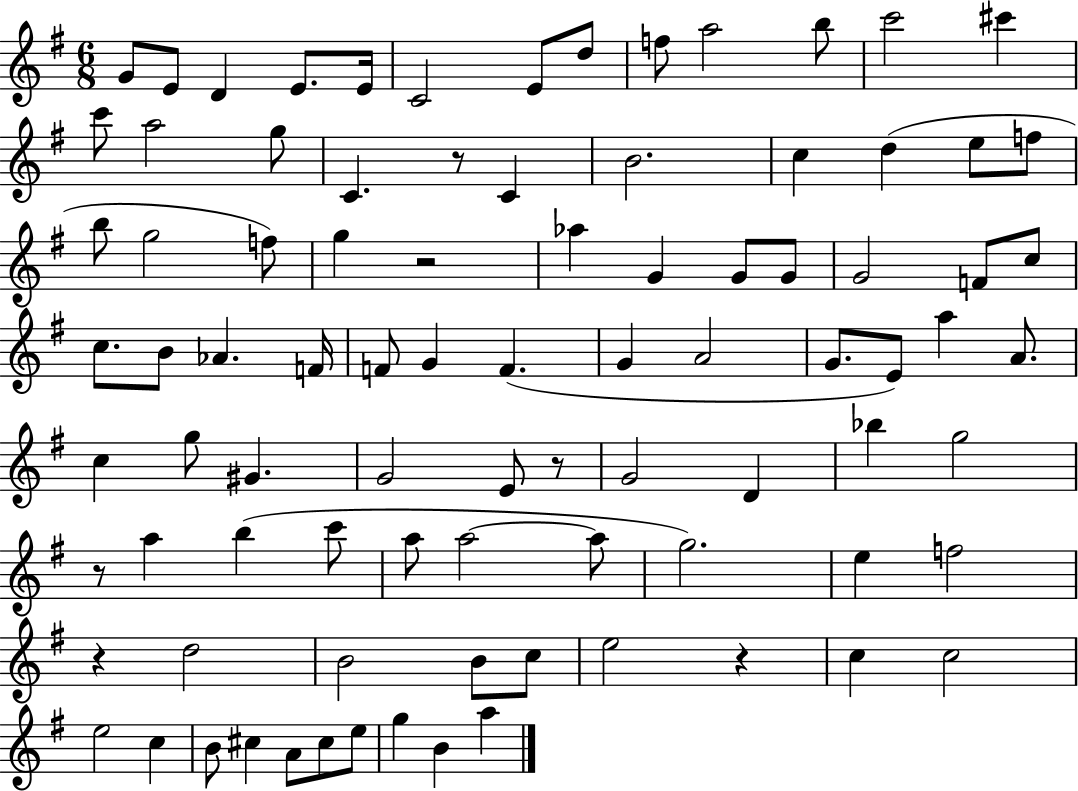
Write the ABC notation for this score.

X:1
T:
M:6/8
L:1/8
K:G
G E D2 E3/2 E/2 | C4 E d | =f a4 b | c'4 ^c'2 |
c' a4 g | C3 z C2 | B6 | c2 (d2 e =f |
b g4 =f) | g2 z4 | _a2 G2 G G | G4 =F c |
c3/2 B _A3 =F/2 | =F G2 (=F3 | G2 A4 | G3/2 E) a2 A3/2 |
c2 g ^G3 | G4 E z | G4 D2 | _b2 g4 |
z a2 (b2 c' | a a4- a | g6) | e2 =f4 |
z2 d4 | B4 B c | e4 z2 | c2 c4 |
e4 c2 | B ^c2 A ^c e | g2 B2 a2 |]